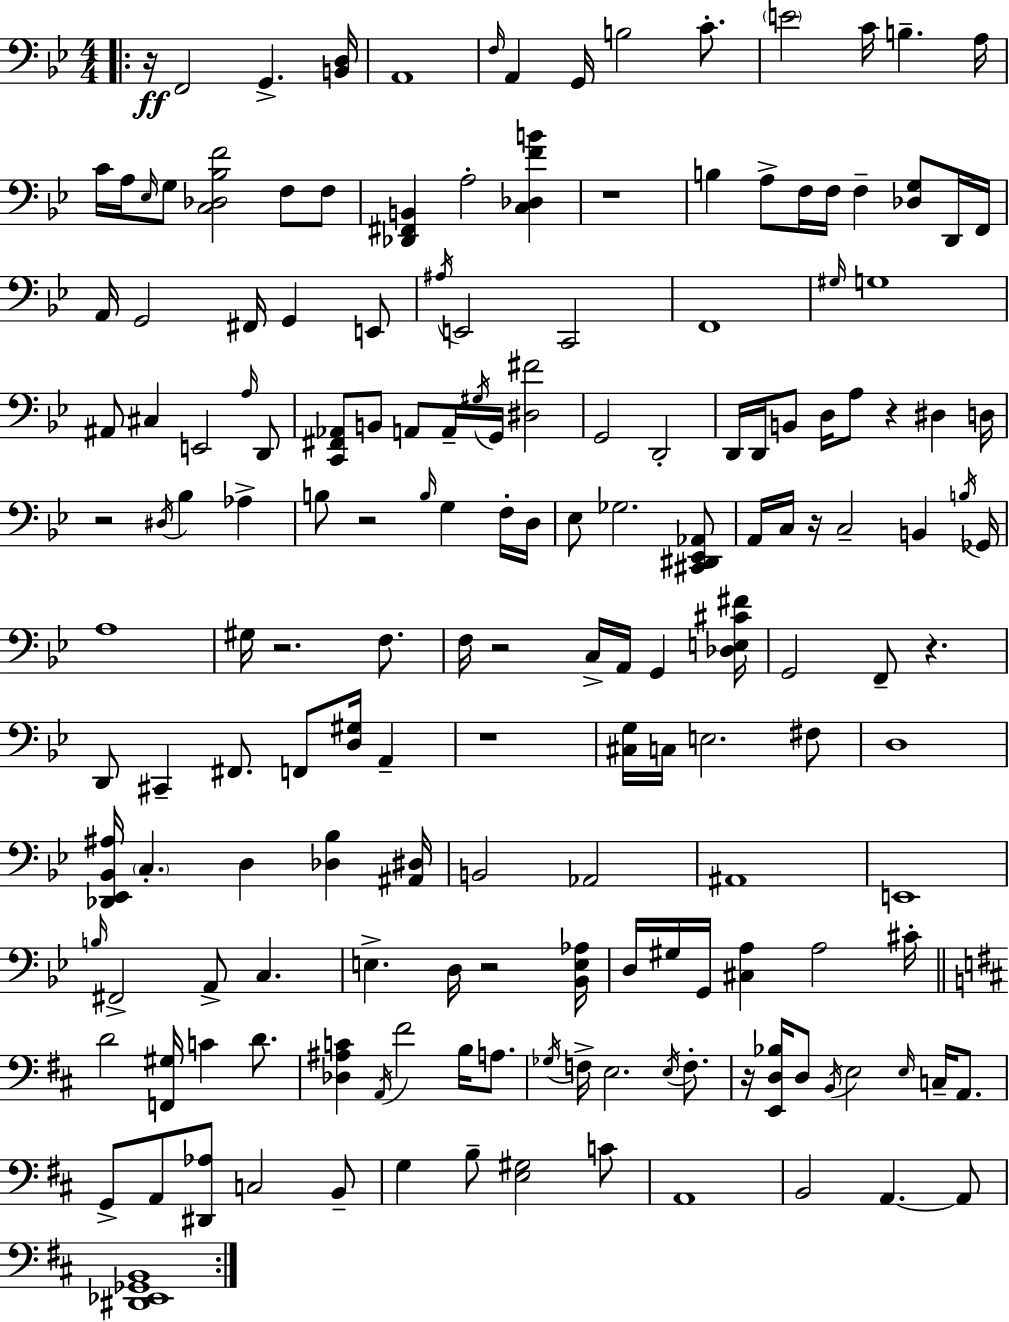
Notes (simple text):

R/s F2/h G2/q. [B2,D3]/s A2/w {F3/s} A2/q G2/s B3/h C4/e. E4/h C4/s B3/q. A3/s C4/s A3/s {Eb3/s} G3/e [C3,Db3,Bb3,F4]/h F3/e F3/e [Db2,F#2,B2]/q A3/h [C3,Db3,F4,B4]/q R/w B3/q A3/e F3/s F3/s F3/q [Db3,G3]/e D2/s F2/s A2/s G2/h F#2/s G2/q E2/e {A#3/s} E2/h C2/h F2/w {G#3/s} G3/w A#2/e C#3/q E2/h {A3/s} D2/e [C2,F#2,Ab2]/e B2/e A2/e A2/s {G#3/s} G2/s [D#3,F#4]/h G2/h D2/h D2/s D2/s B2/e D3/s A3/e R/q D#3/q D3/s R/h {D#3/s} Bb3/q Ab3/q B3/e R/h {B3/s} G3/q F3/s D3/s Eb3/e Gb3/h. [C#2,D#2,Eb2,Ab2]/e A2/s C3/s R/s C3/h B2/q {B3/s} Gb2/s A3/w G#3/s R/h. F3/e. F3/s R/h C3/s A2/s G2/q [Db3,E3,C#4,F#4]/s G2/h F2/e R/q. D2/e C#2/q F#2/e. F2/e [D3,G#3]/s A2/q R/w [C#3,G3]/s C3/s E3/h. F#3/e D3/w [Db2,Eb2,Bb2,A#3]/s C3/q. D3/q [Db3,Bb3]/q [A#2,D#3]/s B2/h Ab2/h A#2/w E2/w {B3/s} F#2/h A2/e C3/q. E3/q. D3/s R/h [Bb2,E3,Ab3]/s D3/s G#3/s G2/s [C#3,A3]/q A3/h C#4/s D4/h [F2,G#3]/s C4/q D4/e. [Db3,A#3,C4]/q {A2/s} F#4/h B3/s A3/e. {Gb3/s} F3/s E3/h. {E3/s} F3/e. R/s [E2,D3,Bb3]/s D3/e {B2/s} E3/h {E3/s} C3/s A2/e. G2/e A2/e [D#2,Ab3]/e C3/h B2/e G3/q B3/e [E3,G#3]/h C4/e A2/w B2/h A2/q. A2/e [D#2,Eb2,Gb2,B2]/w